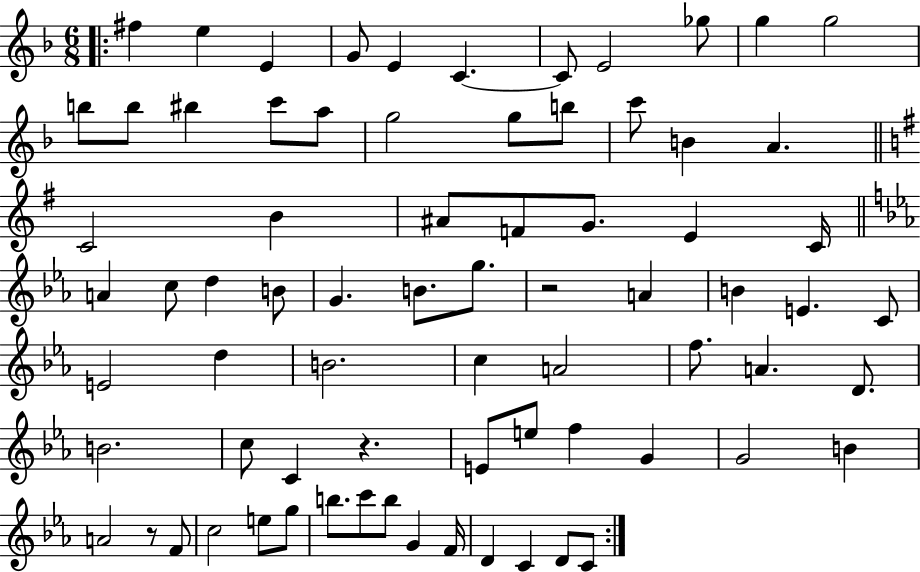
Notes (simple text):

F#5/q E5/q E4/q G4/e E4/q C4/q. C4/e E4/h Gb5/e G5/q G5/h B5/e B5/e B#5/q C6/e A5/e G5/h G5/e B5/e C6/e B4/q A4/q. C4/h B4/q A#4/e F4/e G4/e. E4/q C4/s A4/q C5/e D5/q B4/e G4/q. B4/e. G5/e. R/h A4/q B4/q E4/q. C4/e E4/h D5/q B4/h. C5/q A4/h F5/e. A4/q. D4/e. B4/h. C5/e C4/q R/q. E4/e E5/e F5/q G4/q G4/h B4/q A4/h R/e F4/e C5/h E5/e G5/e B5/e. C6/e B5/e G4/q F4/s D4/q C4/q D4/e C4/e